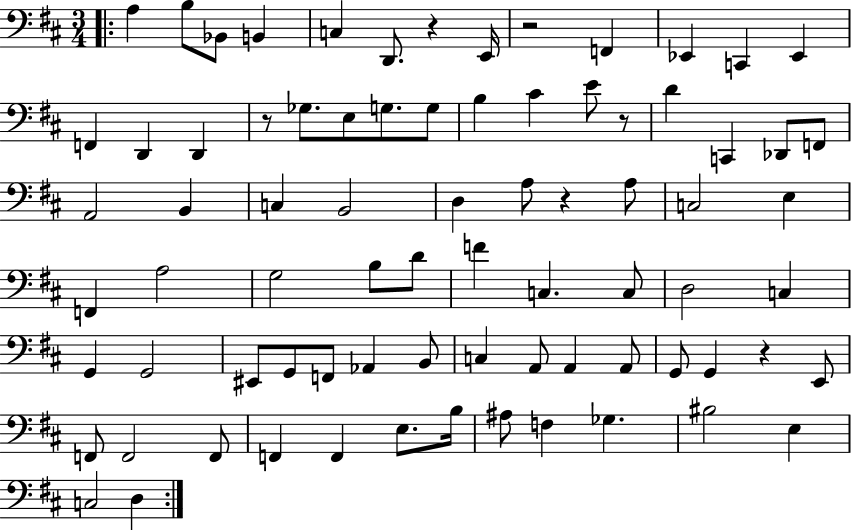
X:1
T:
M:3/4
L:1/8
K:D clef=bass
|: A,2 B, _B,, =B,,2 | =C,2 D,,3/2 z2 E,,/2 | z4 =F,,2 | _E,,2 =C,,2 _E,,2 |
=F,,2 D,,2 D,,2 | z _G,3/2 E, =G,3/2 =G, | B,2 C2 E z | D2 =C,,2 _D,, =F,, |
A,,4 B,,2 | =C,2 B,,4 | D,2 A, z2 A, | =C,4 E,2 |
=F,,2 A,4 | G,4 B, D | =F2 =C,3 =C, | D,4 =C,2 |
G,,2 G,,4 | ^E,, G,, =F,, _A,,2 B,, | =C,2 A,, A,,2 A,, | G,, G,,2 z2 E,, |
=F,, =F,,4 =F,, | =F,,2 =F,,2 E,3/2 B,/2 | ^A, =F,2 _G,3 | ^B,4 E,2 |
=C,4 D,2 :|